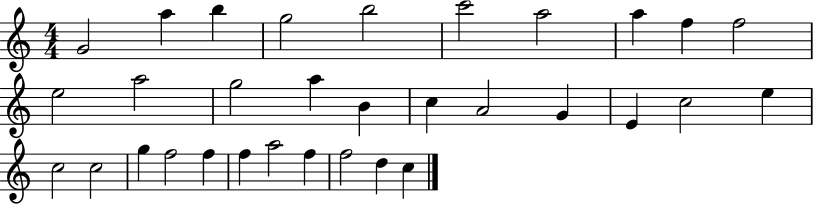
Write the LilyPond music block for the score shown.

{
  \clef treble
  \numericTimeSignature
  \time 4/4
  \key c \major
  g'2 a''4 b''4 | g''2 b''2 | c'''2 a''2 | a''4 f''4 f''2 | \break e''2 a''2 | g''2 a''4 b'4 | c''4 a'2 g'4 | e'4 c''2 e''4 | \break c''2 c''2 | g''4 f''2 f''4 | f''4 a''2 f''4 | f''2 d''4 c''4 | \break \bar "|."
}